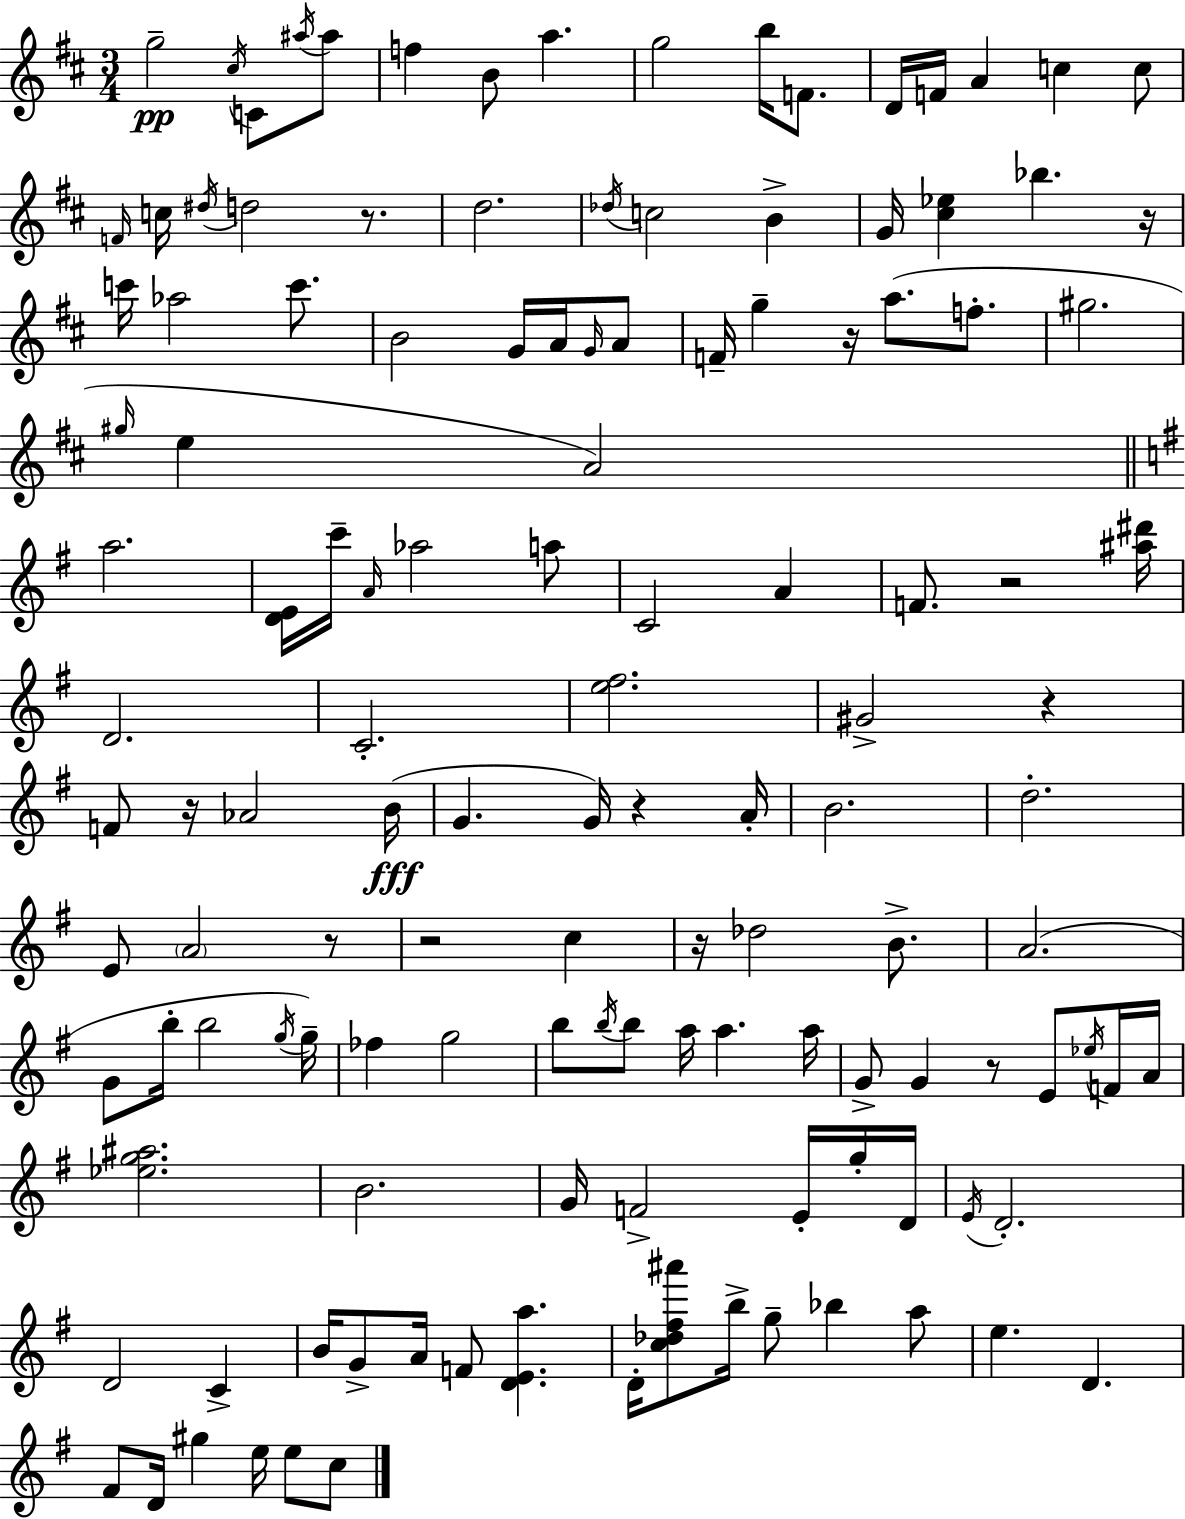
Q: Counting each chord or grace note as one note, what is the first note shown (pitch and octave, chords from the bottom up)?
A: G5